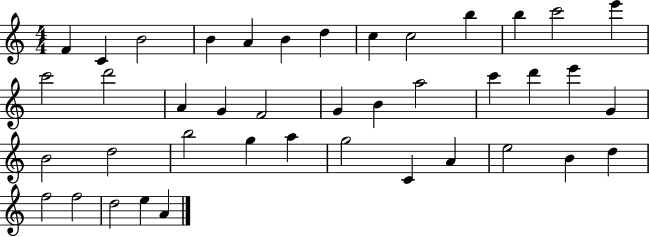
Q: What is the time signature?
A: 4/4